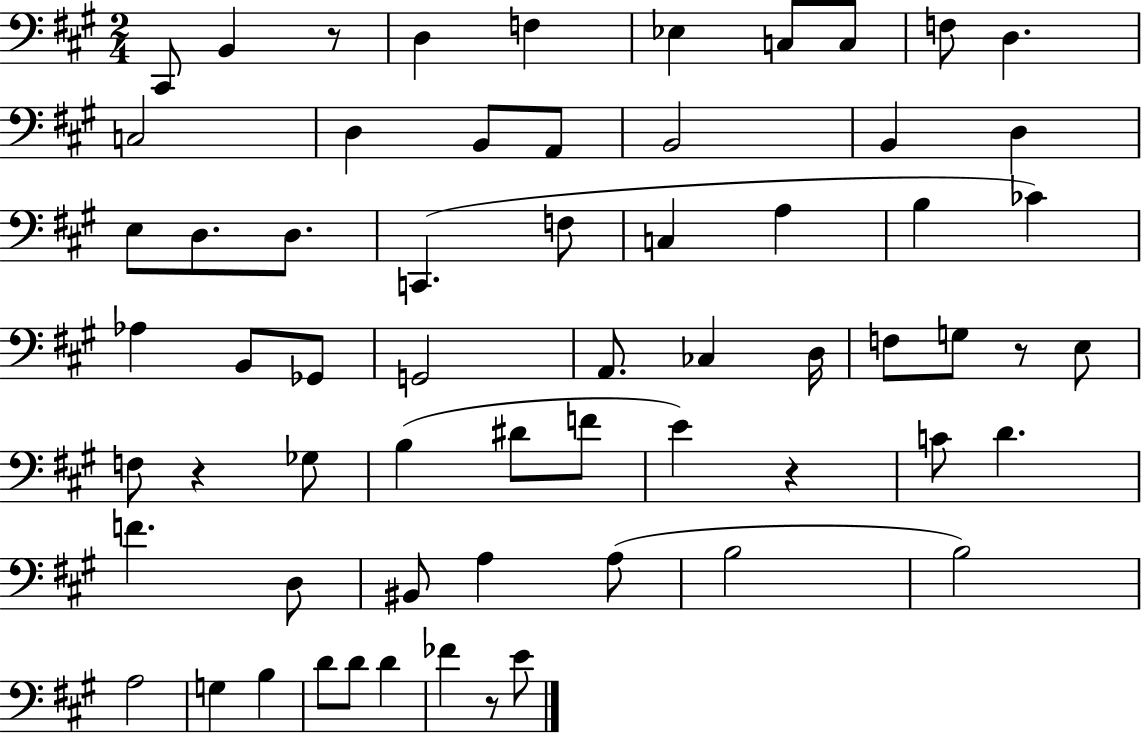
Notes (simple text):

C#2/e B2/q R/e D3/q F3/q Eb3/q C3/e C3/e F3/e D3/q. C3/h D3/q B2/e A2/e B2/h B2/q D3/q E3/e D3/e. D3/e. C2/q. F3/e C3/q A3/q B3/q Cb4/q Ab3/q B2/e Gb2/e G2/h A2/e. Cb3/q D3/s F3/e G3/e R/e E3/e F3/e R/q Gb3/e B3/q D#4/e F4/e E4/q R/q C4/e D4/q. F4/q. D3/e B#2/e A3/q A3/e B3/h B3/h A3/h G3/q B3/q D4/e D4/e D4/q Fb4/q R/e E4/e